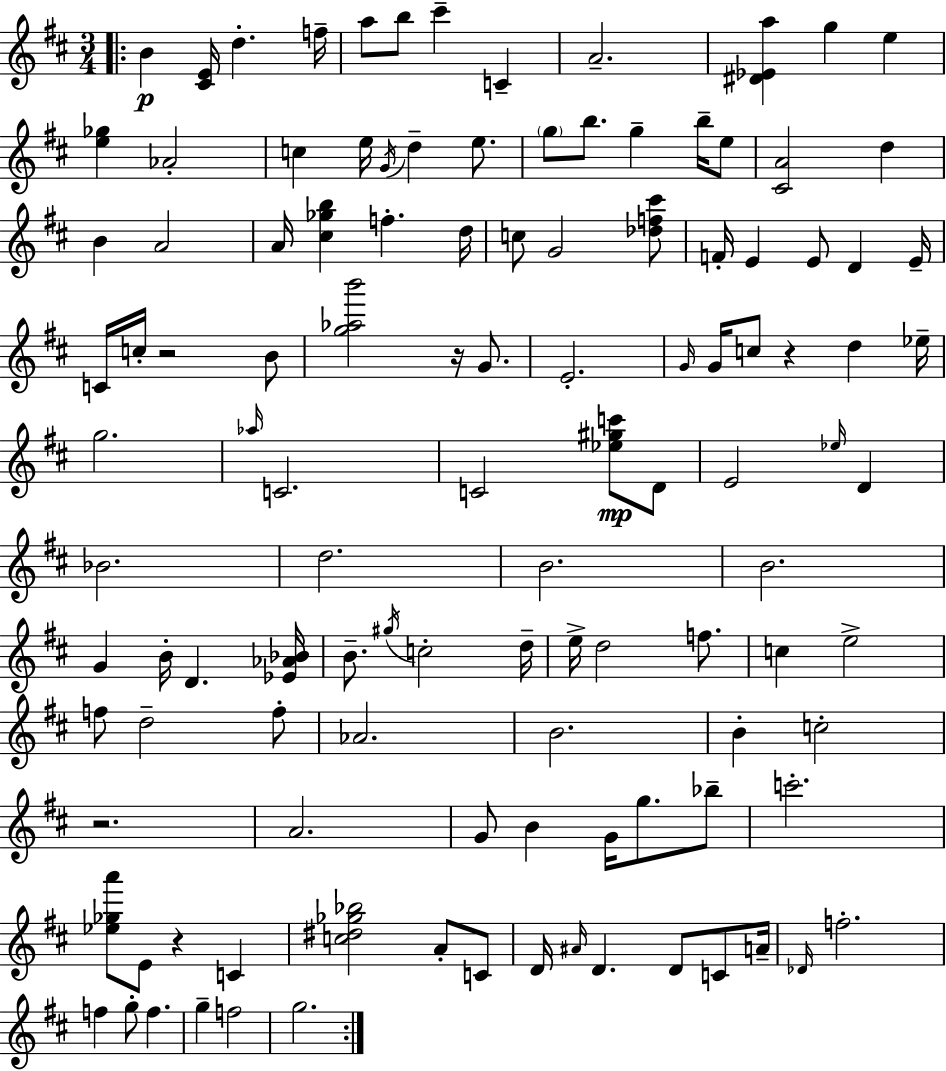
{
  \clef treble
  \numericTimeSignature
  \time 3/4
  \key d \major
  \repeat volta 2 { \bar ".|:" b'4\p <cis' e'>16 d''4.-. f''16-- | a''8 b''8 cis'''4-- c'4-- | a'2.-- | <dis' ees' a''>4 g''4 e''4 | \break <e'' ges''>4 aes'2-. | c''4 e''16 \acciaccatura { g'16 } d''4-- e''8. | \parenthesize g''8 b''8. g''4-- b''16-- e''8 | <cis' a'>2 d''4 | \break b'4 a'2 | a'16 <cis'' ges'' b''>4 f''4.-. d''16 | c''8 g'2 <des'' f'' cis'''>8 | f'16-. e'4 e'8 d'4 e'16-- | \break c'16 c''16-. r2 b'8 | <g'' aes'' b'''>2 r16 g'8. | e'2.-. | \grace { g'16 } g'16 c''8 r4 d''4 ees''16-- | \break g''2. | \grace { aes''16 } c'2. | c'2 <ees'' gis'' c'''>8\mp d'8 | e'2 \grace { ees''16 } d'4 | \break bes'2. | d''2. | b'2. | b'2. | \break g'4 b'16-. d'4. <ees' aes' bes'>16 | b'8.-- \acciaccatura { gis''16 } c''2-. d''16-- | e''16-> d''2 f''8. | c''4 e''2-> | \break f''8 d''2-- f''8-. | aes'2. | b'2. | b'4-. c''2-. | \break r2. | a'2. | g'8 b'4 g'16 g''8. bes''8-- | c'''2.-. | \break <ees'' ges'' a'''>8 e'8 r4 c'4 | <c'' dis'' ges'' bes''>2 a'8-. c'8 | d'16 \grace { ais'16 } d'4. d'8 c'8 a'16-- | \grace { des'16 } f''2.-. | \break f''4 g''8-. f''4. | g''4-- f''2 | g''2. | }
}